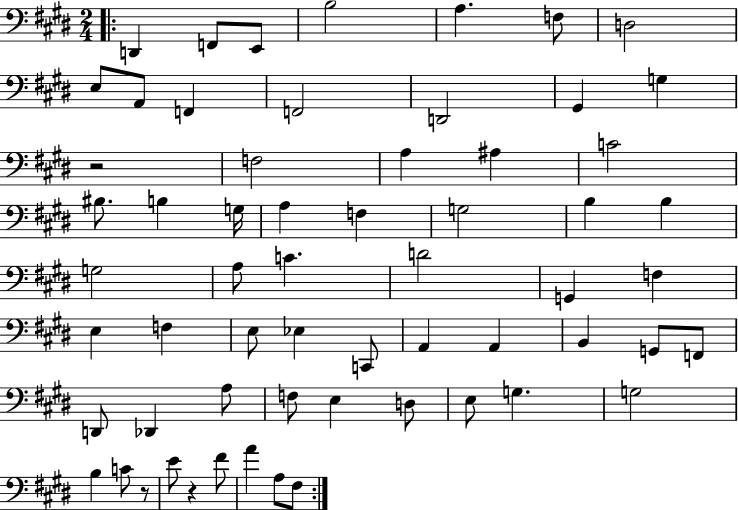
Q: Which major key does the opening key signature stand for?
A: E major